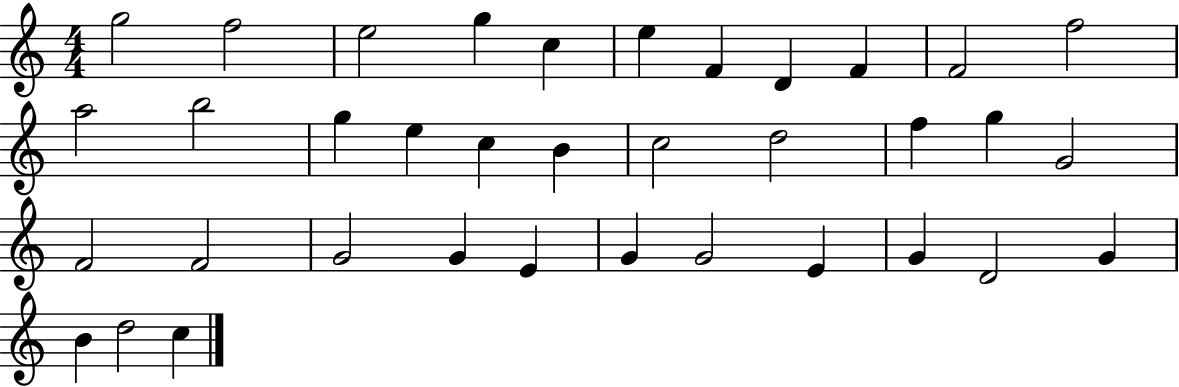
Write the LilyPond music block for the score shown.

{
  \clef treble
  \numericTimeSignature
  \time 4/4
  \key c \major
  g''2 f''2 | e''2 g''4 c''4 | e''4 f'4 d'4 f'4 | f'2 f''2 | \break a''2 b''2 | g''4 e''4 c''4 b'4 | c''2 d''2 | f''4 g''4 g'2 | \break f'2 f'2 | g'2 g'4 e'4 | g'4 g'2 e'4 | g'4 d'2 g'4 | \break b'4 d''2 c''4 | \bar "|."
}